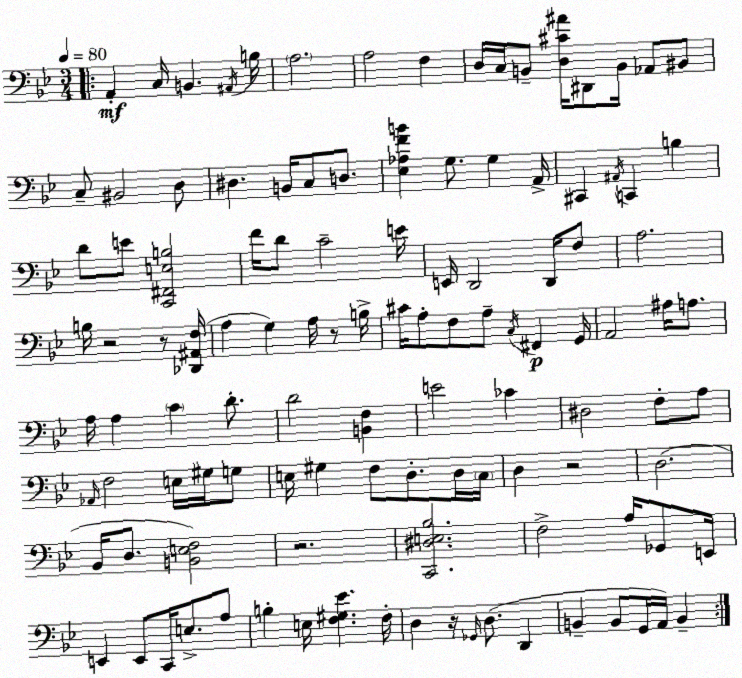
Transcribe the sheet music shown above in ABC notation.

X:1
T:
M:3/4
L:1/8
Q:1/4=80
K:Gm clef=bass
|: !mf!.A,,2 C,/2 =B,,3 {/^A,,/2} =B,/2 | A,6 | A,4 F,2 | D,/2 C,/2 !tenuto!=B,, [D,^C^A]/2 ^D,, =B,,/2 _A,, ^B,, |
!tenuto!C, ^B,,4 D, | ^D,3 =B,,/2 C, =D,3/2 | [E,_A,F=B]2 G,3/2 G,2 !accent!=A,,/2 | ^C,,2 {/^A,,/2} =C,,2 =B,2 |
D =E [C,,^F,,=E,=B,]4 | F/2 D !tenuto!C4 =E/2 | =E,,/2 D,,4 D,,/2 F, | A,6 |
=B,/2 z4 z ([_D,,^A,,F,]/2 | A,2 G,2) A,/2 z !accent!=B,/2 | ^C/2 .A, F, !tenuto!A, {/=C,/2} !p!^F,,2 G,,/2 | A,,4 ^A,/2 =A,3/2 |
A,/2 A,2 C2 .D3/2 | D4 [=B,,F,]2 | =E4 _C2 | ^D,4 .F, A, |
{_A,,/2} F,4 =E,/2 ^G,/2 =G, | =E,/2 ^G,2 F, .D,3/2 D,/2 C,/2 | D,2 z4 | (D,6 |
B,,/2 D,3/2 [=B,,=E,F,]4) | z6 | [C,,^D,=E,B,]6 | !accent!F,4 A,/2 _G,, =E,,/2 |
=E,,2 =E,, C,,/2 !accent!=E,3/2 A, | .=B,2 =E,/2 [F,^G,_E]3 .F,/2 | D,2 z/2 {_G,,/2} (D,3/2 D,,2 | !tenuto!=B,,2 =B,, G,,/2 A,,/2) !tenuto!=B,,2 :|